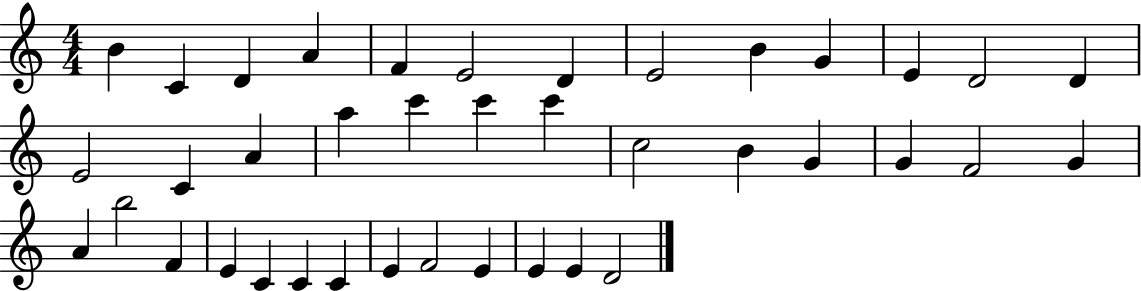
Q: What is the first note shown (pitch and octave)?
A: B4